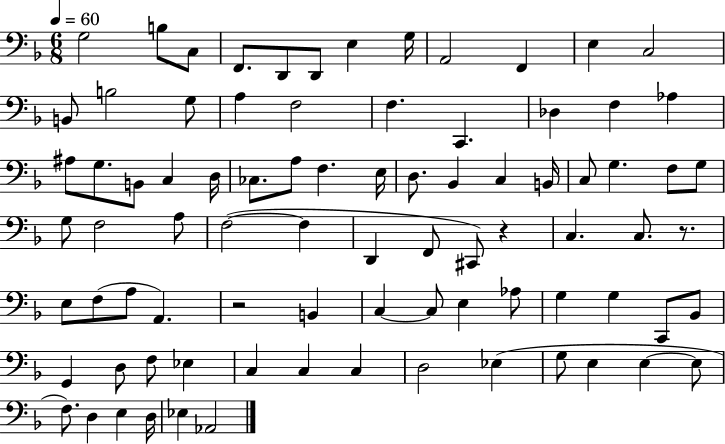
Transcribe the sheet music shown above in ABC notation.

X:1
T:
M:6/8
L:1/8
Q:1/4=60
K:F clef=bass
G,4 =B, C, | F,,3/2 D,, D,, E,2 G,/2 | A,,4 F,,2 | E,2 C,4 |
=B,, =B,4 G, | A,2 F,4 | F,3 C,,3 | _D,2 F,2 _A,2 |
^A, G,3/2 =B,, C,2 D,/2 | _C,3/2 A, F,3 E,/2 | D,3/2 B,,2 C,2 =B,,/2 | C, G,3 F, G, |
G, F,4 A, | (F,4- F,2 | D,,2 F,, ^C,,) z2 | C,3 C,3/2 z3/2 |
E, (F, A, A,,3) | z4 =B,,2 | C,2- C, E,2 _A, | G,2 G,2 C,, B,, |
G,,2 D, F, _E,2 | C,2 C,2 C,2 | D,4 (_E,2 | G, E,2 E,2- E, |
F,3/2) D,2 E,2 D,/2 | _E,2 _A,,4 |]